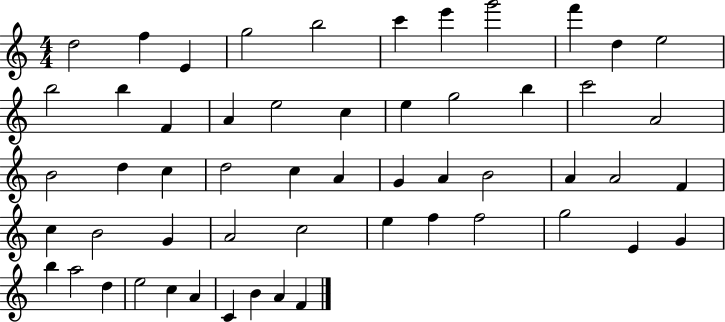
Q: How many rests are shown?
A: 0